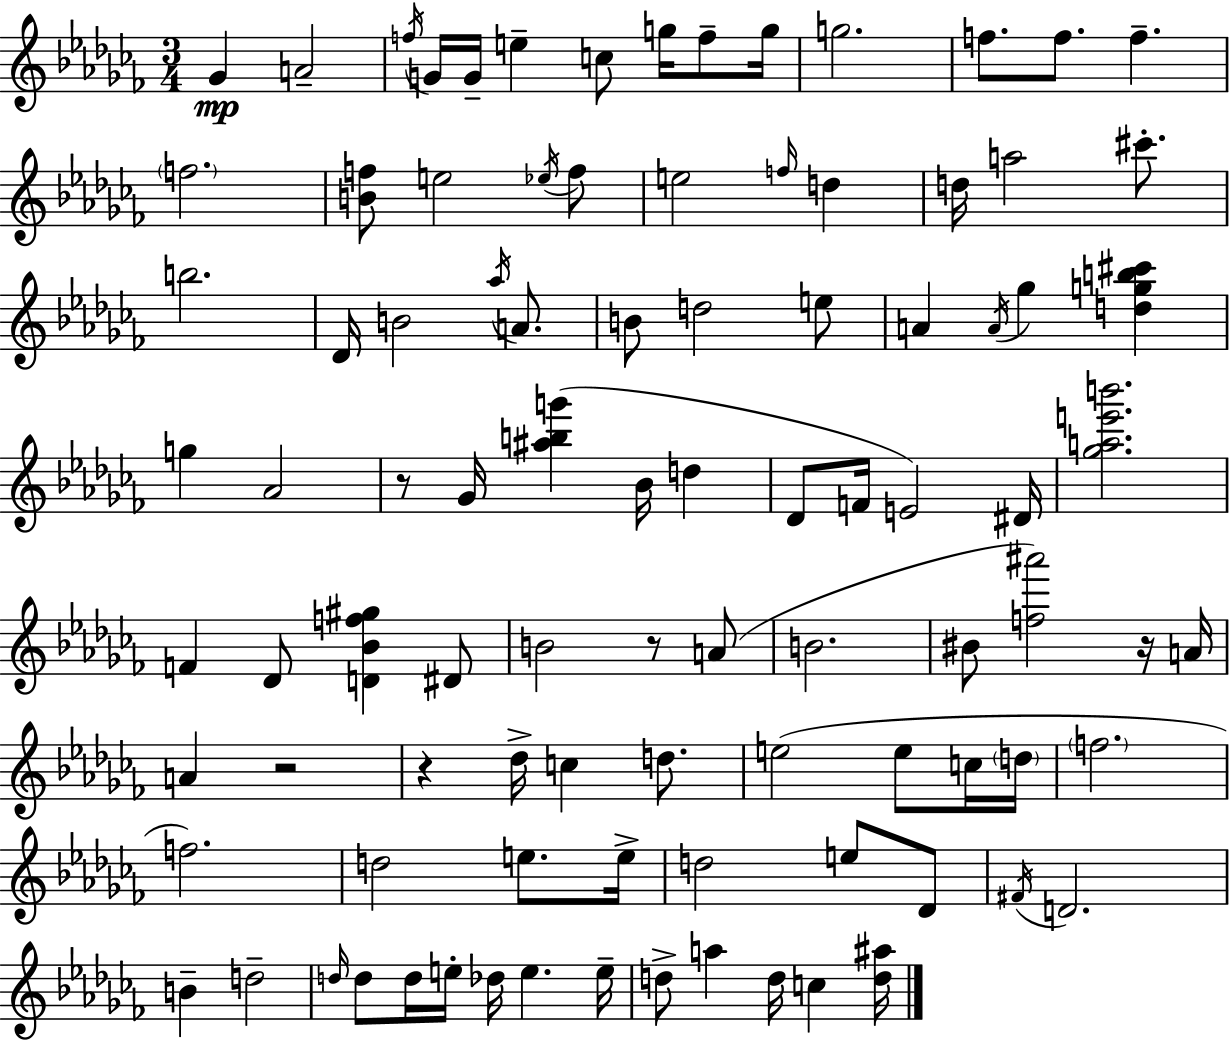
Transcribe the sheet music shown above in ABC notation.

X:1
T:
M:3/4
L:1/8
K:Abm
!mp!G2 !tenuto!=A4 | {/=f/2} =G/2 !tenuto!=G/2 !tenuto!=e2 =c =g/2 !tenuto!=f =g/2 | =g6 | =f3/2 =f3/2 !tenuto!=f3 |
=f6 | [=B=f] =e4 {/_e/2} =f | =e4 {=f/2} =d2 | =d/2 =a4 .^c'3/2 |
=b6 | D/2 =B4 {/a/2} =A3/2 | =B =d4 =e | =A2 {/=A/2} g2 [=d=g=b^c']2 |
=g2 A4 | z G/2 ([^a=b=g']2 _B/2 =d2 | D =F/2 =E4) ^D/2 | [g=a=e'=b']6 |
=F2 D [=DB=f^g]2 ^D | =B4 z (=A | =B6 | ^B [=f^a']4) z/2 =A/2 |
=A2 z4 | z2 !accent!d/2 =c2 =d3/2 | (=e4 =e =c/2 =d/2 | =f6 |
=f6) | =d4 =e3/2 !accent!=e/2 | =d4 =e _D | {/^F/2} =D6 |
!tenuto!=B2 !tenuto!=d4 | {=d/2} =d =d/2 .=e/2 _d/2 =e3 !tenuto!=e/2 | !accent!=d =a2 =d/2 =c2 [=d^a]/2 |]